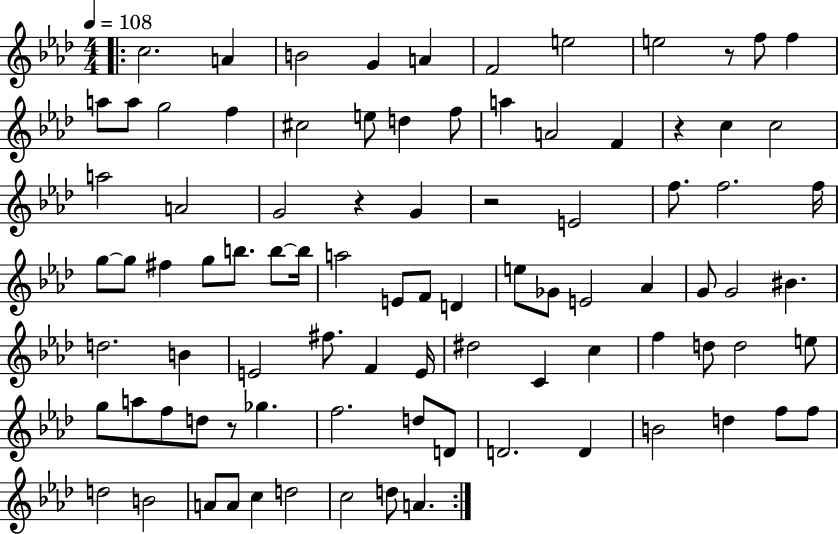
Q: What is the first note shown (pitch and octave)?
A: C5